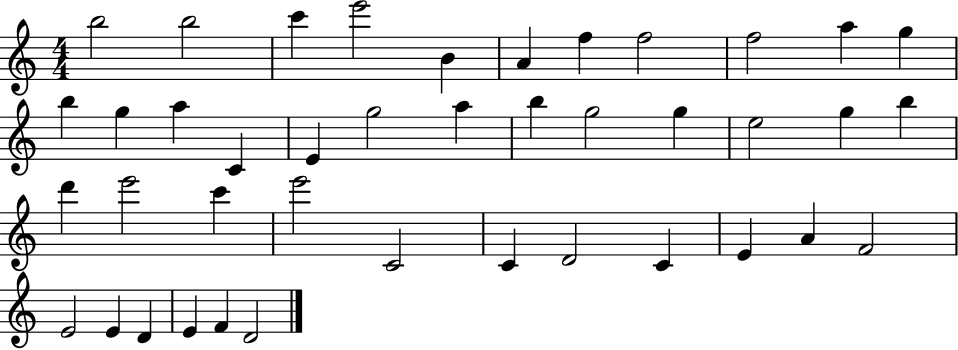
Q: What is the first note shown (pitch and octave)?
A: B5